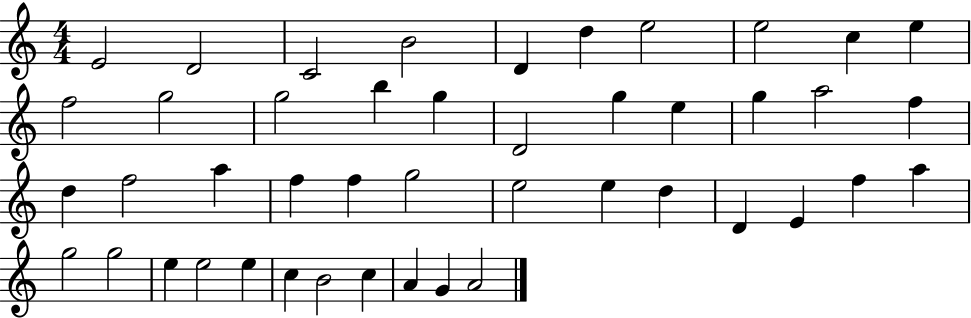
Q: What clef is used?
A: treble